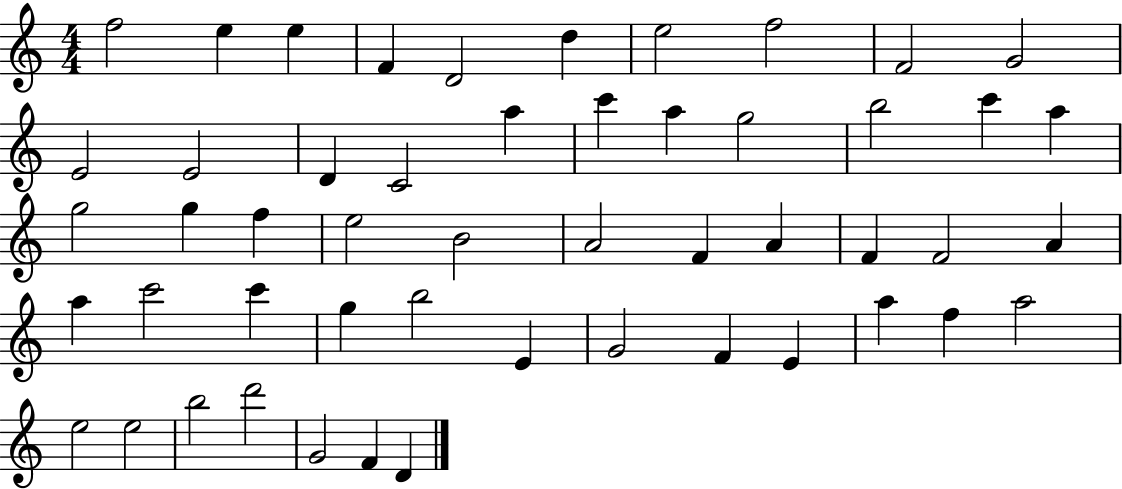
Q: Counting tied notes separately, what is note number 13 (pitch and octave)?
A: D4